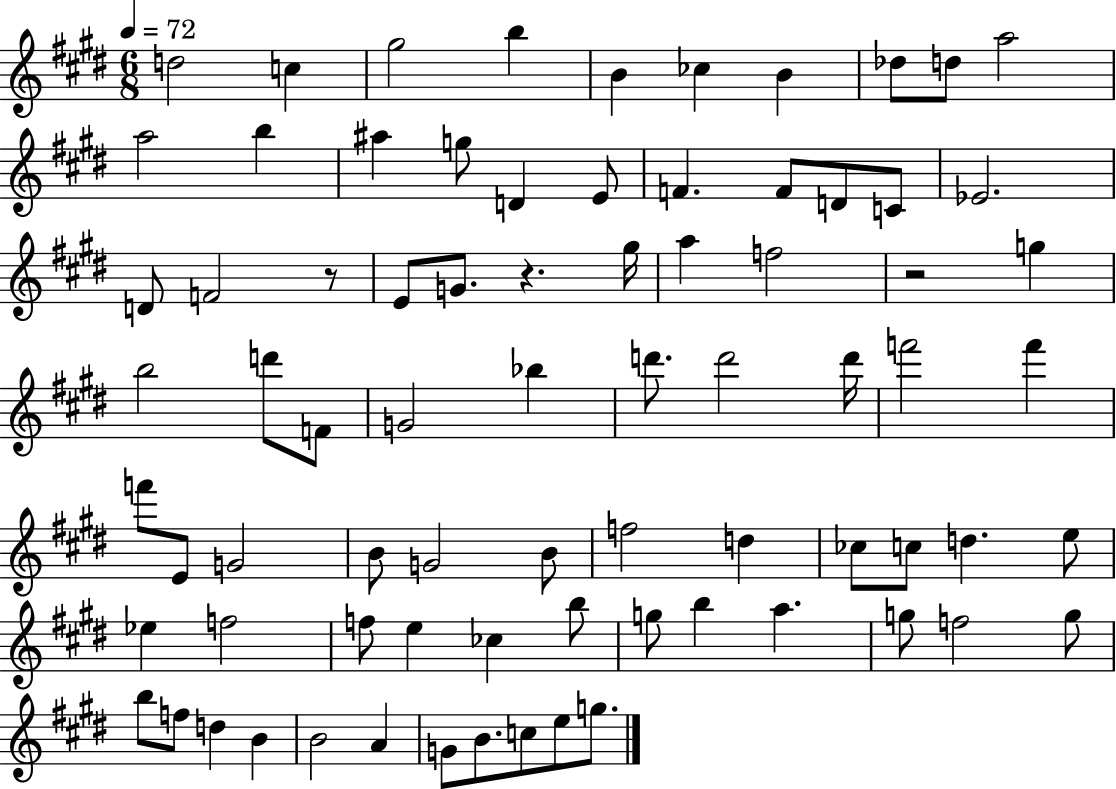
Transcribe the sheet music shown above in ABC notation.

X:1
T:
M:6/8
L:1/8
Q:1/4=72
K:E
=d4 =c2 | g4 b2 | B2 _c2 B2 | _d =d a4 |
a4 b2 | ^a2 =g =D2 E | =F3 =F =D =C | _E6 |
=D =F4 z | E =G3/2 z3 ^g/2 | a2 =f4 | z4 =g2 |
b4 =d' =F | =G4 _b2 | =d'3/2 =d'4 =d'/2 | =f'4 =f'2 |
=f' E =G4 | B =G4 B | =f4 =d2 | _c =c =d3 e |
_e2 =f4 | =f e2 _c2 b | =g b2 a3 | =g =f4 =g |
b =f =d2 B2 | B4 A2 | =G B3/2 =c e =g3/2 |]